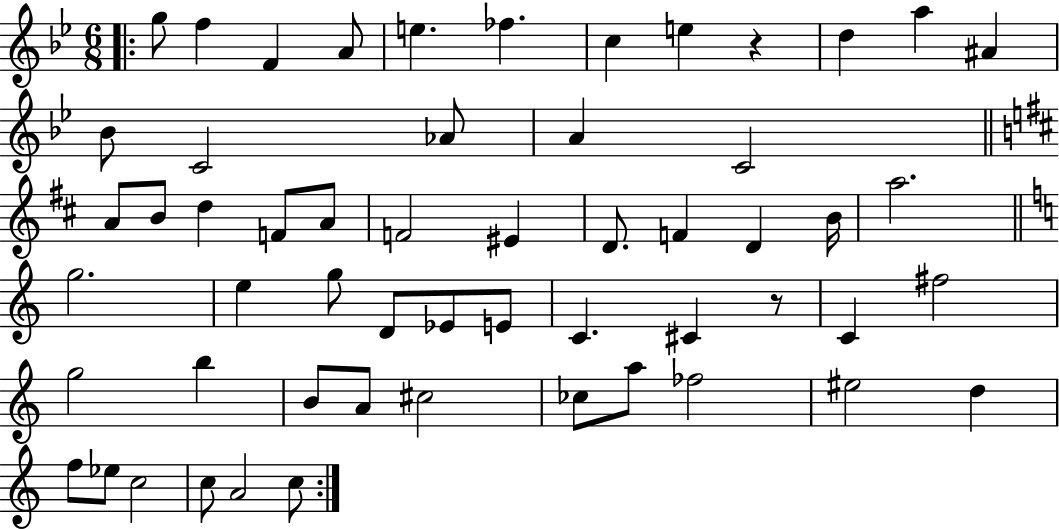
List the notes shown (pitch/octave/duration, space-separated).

G5/e F5/q F4/q A4/e E5/q. Fb5/q. C5/q E5/q R/q D5/q A5/q A#4/q Bb4/e C4/h Ab4/e A4/q C4/h A4/e B4/e D5/q F4/e A4/e F4/h E#4/q D4/e. F4/q D4/q B4/s A5/h. G5/h. E5/q G5/e D4/e Eb4/e E4/e C4/q. C#4/q R/e C4/q F#5/h G5/h B5/q B4/e A4/e C#5/h Cb5/e A5/e Fb5/h E#5/h D5/q F5/e Eb5/e C5/h C5/e A4/h C5/e